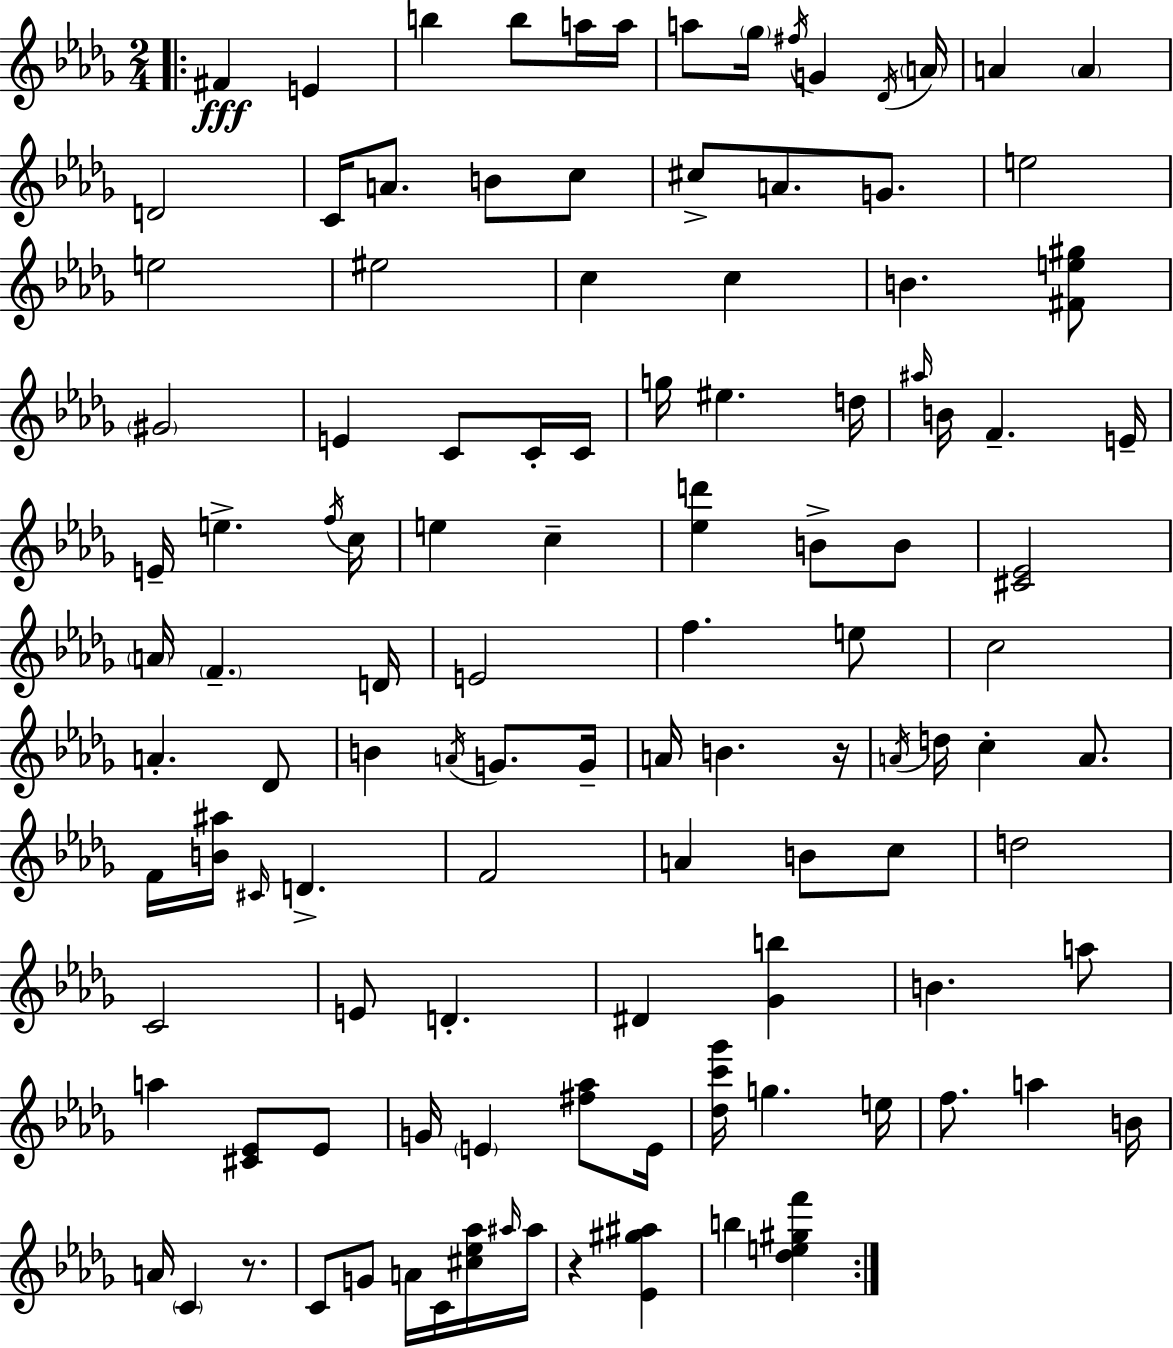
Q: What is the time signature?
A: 2/4